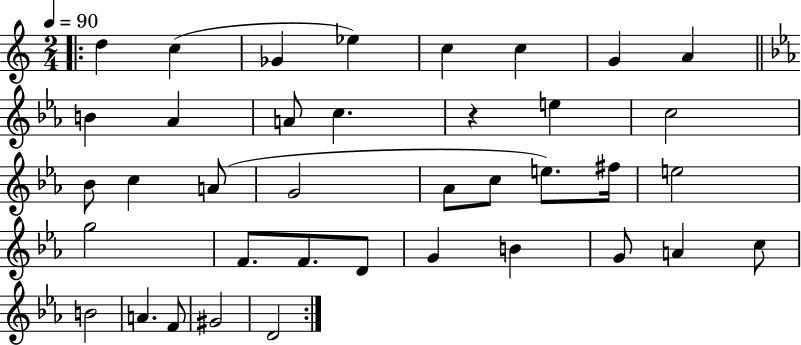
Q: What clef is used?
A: treble